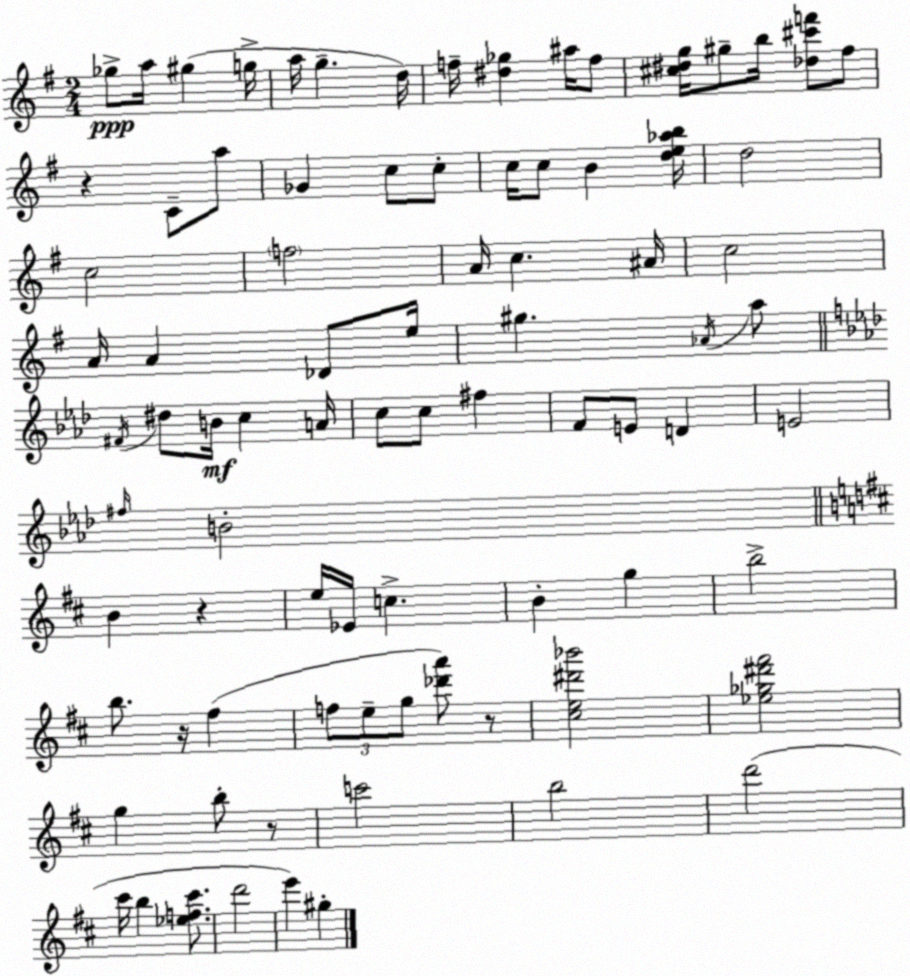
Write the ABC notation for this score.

X:1
T:
M:2/4
L:1/8
K:Em
!ppp!!accent!_g a/2 (^g2 !accent!=g/2 | a/2 !tenuto!g3 d/2) | !tenuto!=f/2 [^d_g]2 ^a/2 =f | [^c^dg]/2 !tenuto!^g b/2 [_d^c'=f'] ^f |
z2 !tenuto!C a | _G2 c .c | c/2 c B2 [de_ab]/2 | d4 |
c4 | =f4 | A/2 c3 ^A/2 | c4 |
A/2 A2 _D e/2 | ^g3 {/_A/2} =a ||
K:Ab
{/^F/2} ^d !mf!=B/2 c2 =A/2 | c c ^f2 | F =E =D2 | =E4 |
{^f/2} .=B4 ||
K:D
B2 z2 | e/2 _E/2 !accent!=c3 | .B2 g2 | !accent!b4 |
b3/2 z/2 (f2 | (3=f !tenuto!e g [_d'a']) z | [ce^d'_b']4 | [_e_g^d'f']4 |
g2 .b z | =c'4 | b4 | (d'4 |
c'/2 b2 [_e=fc']3/2 | d'4 | e'2) .^g2 |]